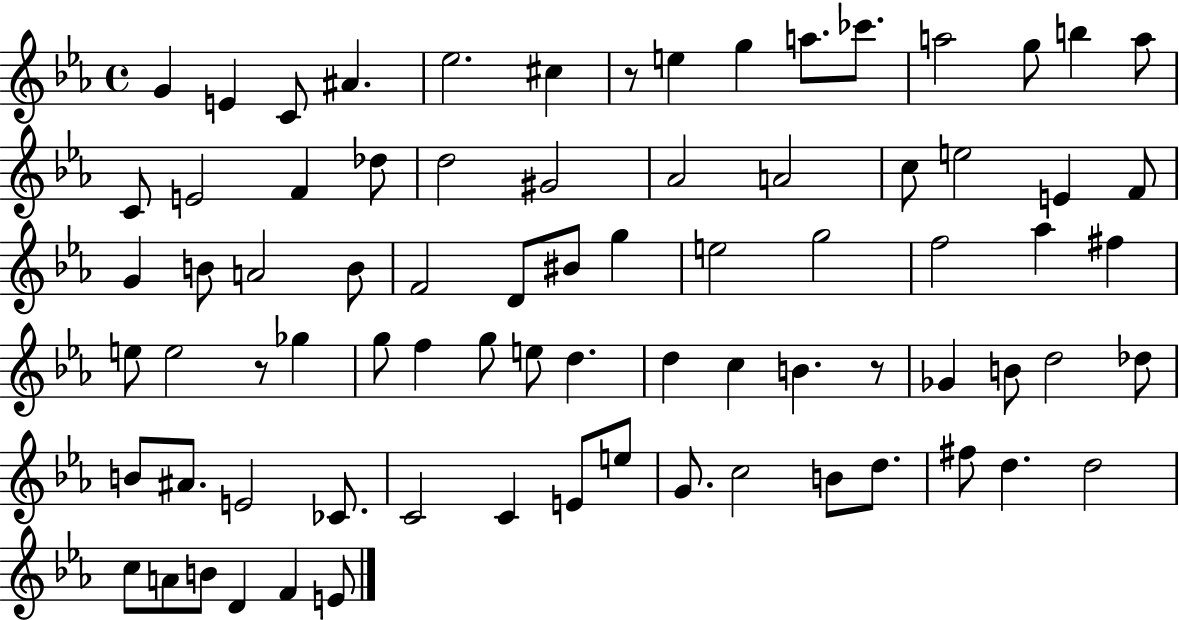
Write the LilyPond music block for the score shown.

{
  \clef treble
  \time 4/4
  \defaultTimeSignature
  \key ees \major
  g'4 e'4 c'8 ais'4. | ees''2. cis''4 | r8 e''4 g''4 a''8. ces'''8. | a''2 g''8 b''4 a''8 | \break c'8 e'2 f'4 des''8 | d''2 gis'2 | aes'2 a'2 | c''8 e''2 e'4 f'8 | \break g'4 b'8 a'2 b'8 | f'2 d'8 bis'8 g''4 | e''2 g''2 | f''2 aes''4 fis''4 | \break e''8 e''2 r8 ges''4 | g''8 f''4 g''8 e''8 d''4. | d''4 c''4 b'4. r8 | ges'4 b'8 d''2 des''8 | \break b'8 ais'8. e'2 ces'8. | c'2 c'4 e'8 e''8 | g'8. c''2 b'8 d''8. | fis''8 d''4. d''2 | \break c''8 a'8 b'8 d'4 f'4 e'8 | \bar "|."
}